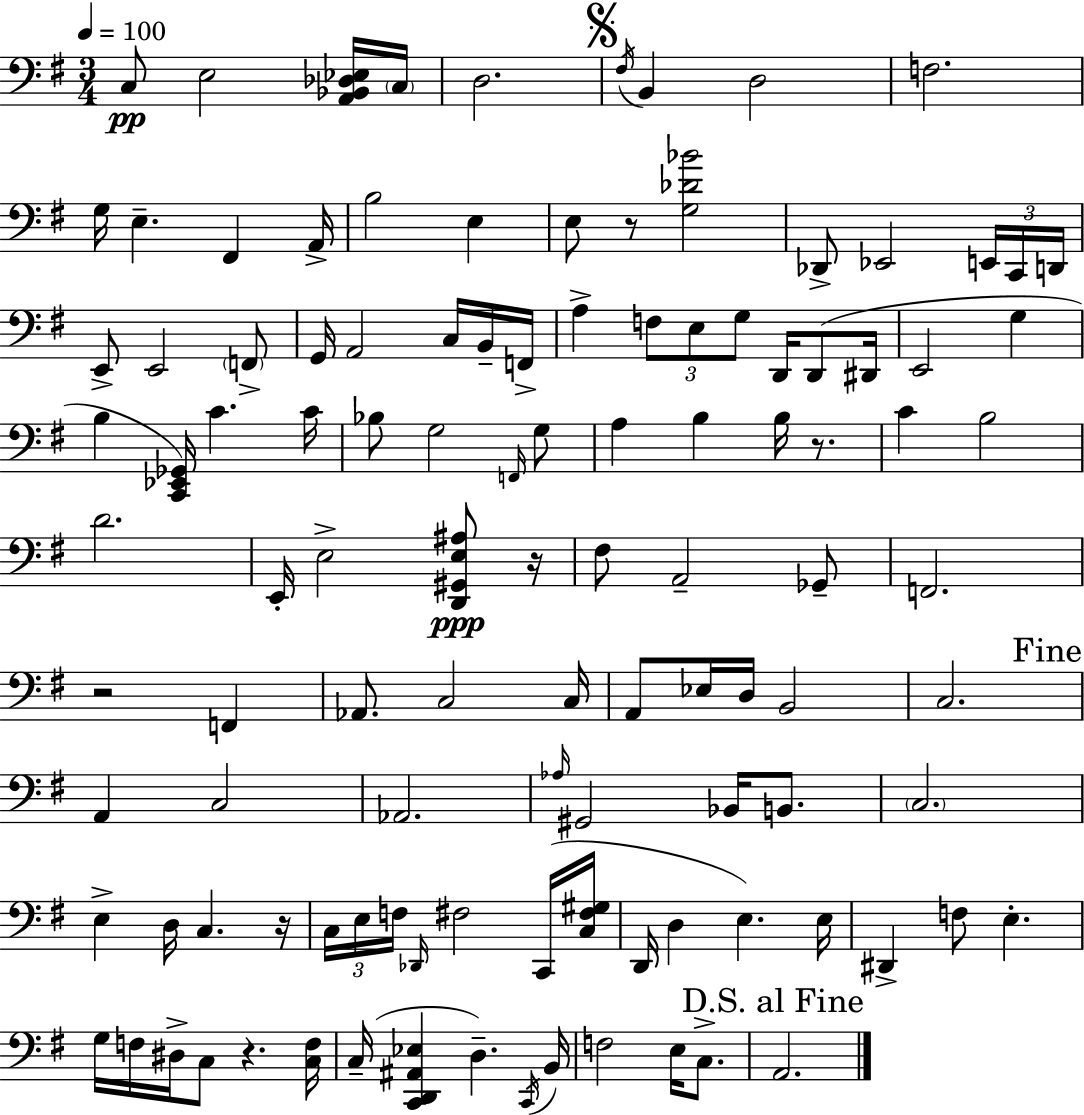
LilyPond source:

{
  \clef bass
  \numericTimeSignature
  \time 3/4
  \key e \minor
  \tempo 4 = 100
  c8\pp e2 <a, bes, des ees>16 \parenthesize c16 | d2. | \mark \markup { \musicglyph "scripts.segno" } \acciaccatura { fis16 } b,4 d2 | f2. | \break g16 e4.-- fis,4 a,16-> | b2 e4 | e8 r8 <g des' bes'>2 | des,8-> ees,2 \tuplet 3/2 { e,16 c,16 d,16 } | \break e,8-> e,2 \parenthesize f,8-> | g,16 a,2 c16 b,16-- f,16-> | a4-> \tuplet 3/2 { f8 e8 g8 } d,16 d,8( dis,16 | e,2 g4 | \break b4 <c, ees, ges,>16) c'4. c'16 | bes8 g2 \grace { f,16 } g8 | a4 b4 b16 r8. | c'4 b2 | \break d'2. | e,16-. e2-> <d, gis, e ais>8\ppp r16 | fis8 a,2-- ges,8-- | f,2. | \break r2 f,4 | aes,8. c2 c16 | a,8 ees16 d16 b,2 | c2. | \break \once \override Score.RehearsalMark.break-visibility = #begin-of-line-invisible \once \override Score.RehearsalMark.self-alignment-X = #RIGHT \mark "Fine" a,4 c2 | aes,2. | \grace { aes16 } gis,2 bes,16 b,8. | \parenthesize c2. | \break e4-> d16 c4. r16 | \tuplet 3/2 { c16 e16 f16 } \grace { des,16 } fis2 c,16( <c fis gis>16 | d,16 d4 e4.) e16 | dis,4-> f8 e4.-. | \break g16 f16 dis16-> c8 r4. <c f>16 | c16--( <c, d, ais, ees>4 d4.--) \acciaccatura { c,16 } b,16 | f2 e16 c8.-> | a,2. | \break \once \override Score.RehearsalMark.break-visibility = #begin-of-line-invisible \once \override Score.RehearsalMark.self-alignment-X = #RIGHT \mark "D.S. al Fine" \bar "|."
}